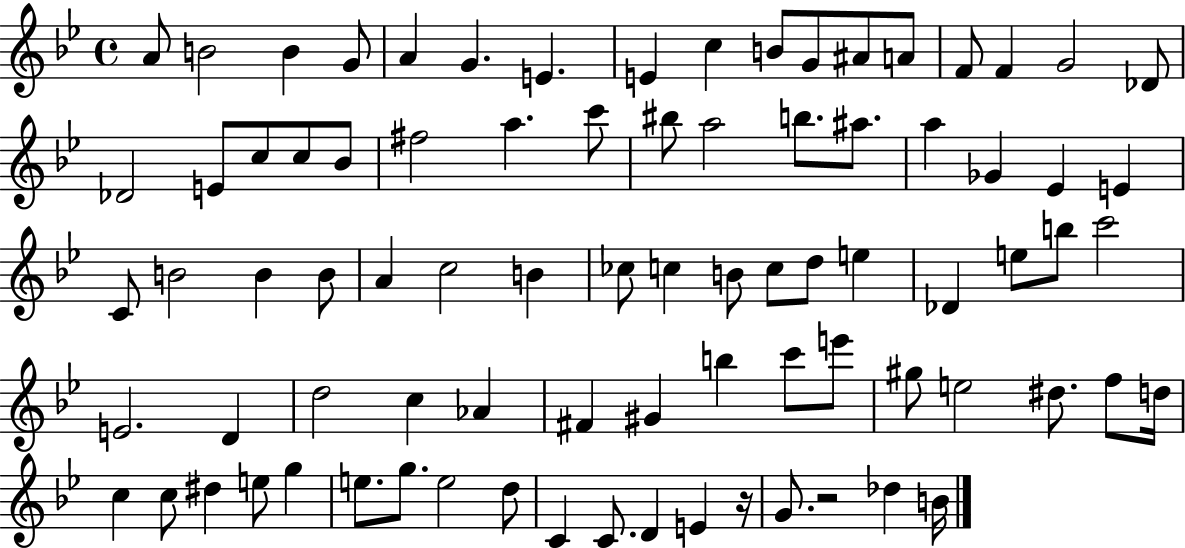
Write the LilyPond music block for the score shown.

{
  \clef treble
  \time 4/4
  \defaultTimeSignature
  \key bes \major
  a'8 b'2 b'4 g'8 | a'4 g'4. e'4. | e'4 c''4 b'8 g'8 ais'8 a'8 | f'8 f'4 g'2 des'8 | \break des'2 e'8 c''8 c''8 bes'8 | fis''2 a''4. c'''8 | bis''8 a''2 b''8. ais''8. | a''4 ges'4 ees'4 e'4 | \break c'8 b'2 b'4 b'8 | a'4 c''2 b'4 | ces''8 c''4 b'8 c''8 d''8 e''4 | des'4 e''8 b''8 c'''2 | \break e'2. d'4 | d''2 c''4 aes'4 | fis'4 gis'4 b''4 c'''8 e'''8 | gis''8 e''2 dis''8. f''8 d''16 | \break c''4 c''8 dis''4 e''8 g''4 | e''8. g''8. e''2 d''8 | c'4 c'8. d'4 e'4 r16 | g'8. r2 des''4 b'16 | \break \bar "|."
}